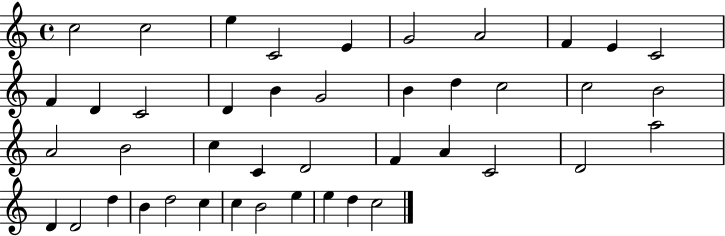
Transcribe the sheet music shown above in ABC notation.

X:1
T:
M:C
L:1/8
K:C
c4 c4 | e2 C4 E2 | G4 A4 | F2 E2 C4 |
F2 D2 C4 | D2 B2 G4 | B2 d2 c4 | c4 B4 |
A4 B4 | c2 C2 D4 | F2 A2 C4 | D4 a4 |
D2 D4 d2 | B2 d4 c2 | c2 B4 e2 | e2 d2 c4 |]